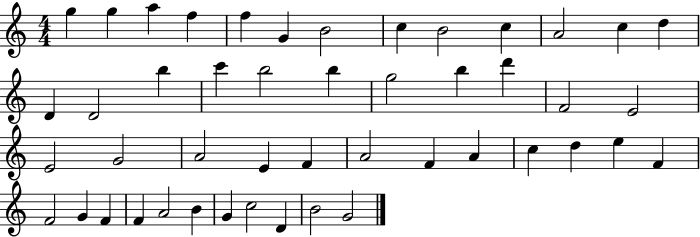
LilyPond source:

{
  \clef treble
  \numericTimeSignature
  \time 4/4
  \key c \major
  g''4 g''4 a''4 f''4 | f''4 g'4 b'2 | c''4 b'2 c''4 | a'2 c''4 d''4 | \break d'4 d'2 b''4 | c'''4 b''2 b''4 | g''2 b''4 d'''4 | f'2 e'2 | \break e'2 g'2 | a'2 e'4 f'4 | a'2 f'4 a'4 | c''4 d''4 e''4 f'4 | \break f'2 g'4 f'4 | f'4 a'2 b'4 | g'4 c''2 d'4 | b'2 g'2 | \break \bar "|."
}